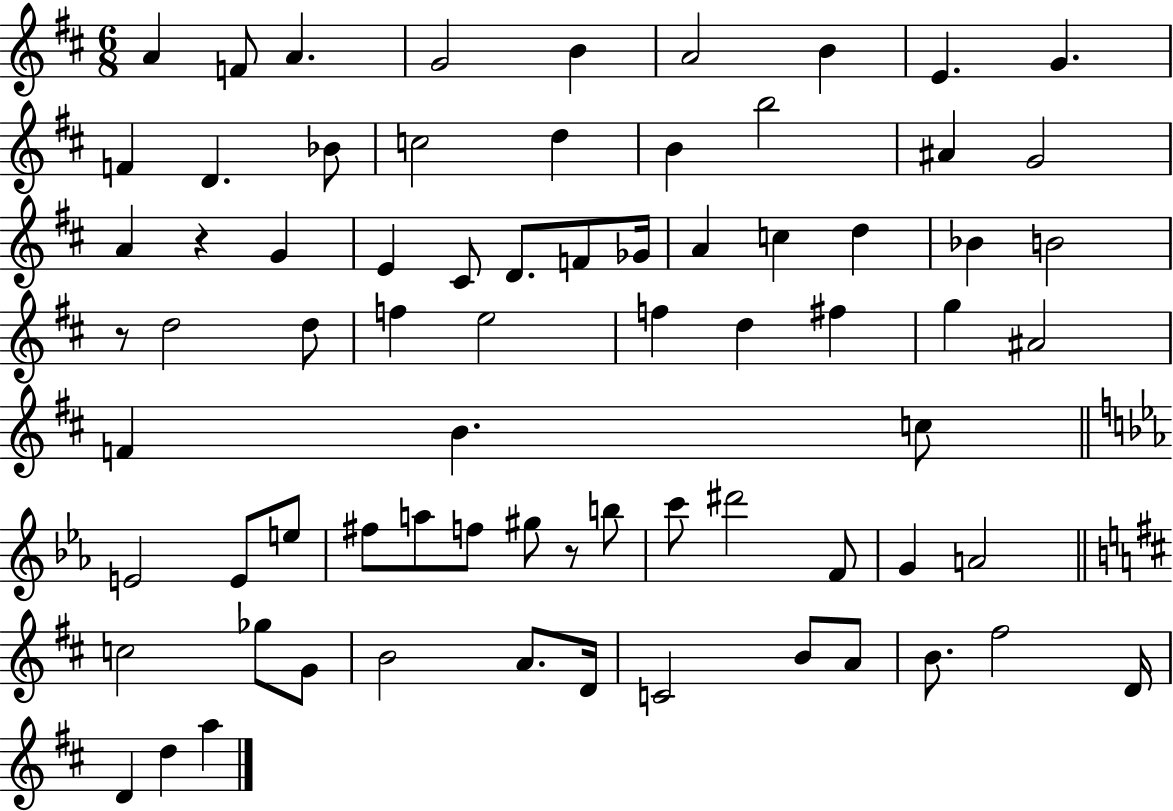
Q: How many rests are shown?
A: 3